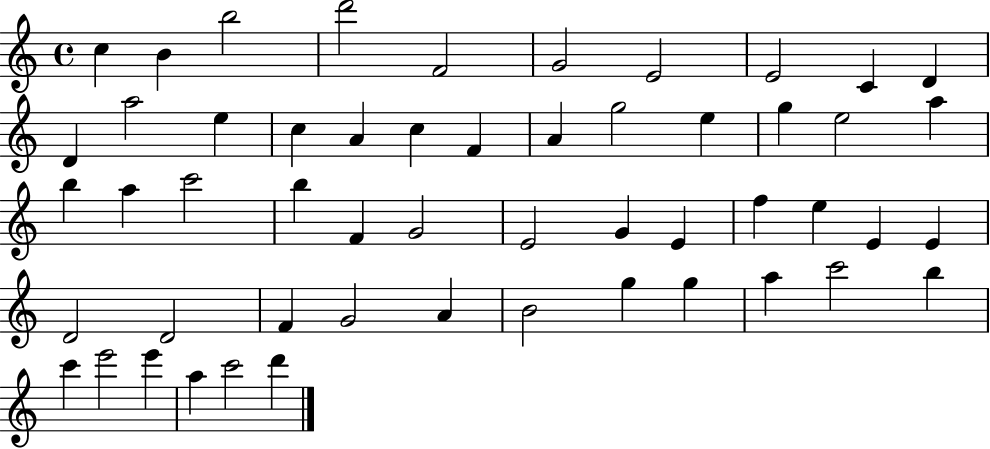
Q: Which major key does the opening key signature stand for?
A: C major